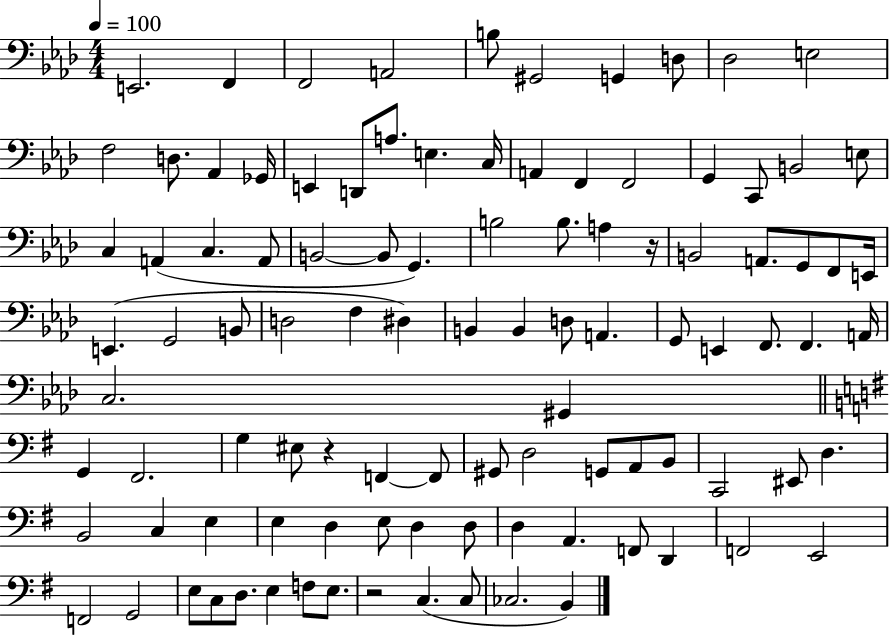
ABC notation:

X:1
T:
M:4/4
L:1/8
Q:1/4=100
K:Ab clef=bass
=E,,6 F,,2 | F,,4 =A,,4 | =B, ^G,,4 =G,,2 =D, | D,4 =E,4 |
F,4 =D,3/2 A,,2 _G,,/2 | =E,,2 =D,, =A,3/2 =E,3 C,/2 | =A,,2 F,,2 F,,4 | G,,2 C,, =B,,4 =E, |
C,2 (=A,,2 C,3 =A,, | =B,,4- =B,, G,,3) | =B,4 =B,3/2 =A,2 z/2 | =B,,4 =A,,3/2 G,, F,, =E,,/2 |
(=E,,3 G,,4 =B,, | =D,4 F,2 ^D,2) | =B,,2 =B,,2 =D, =A,,3 | G,, =E,,2 F,,3/2 F,,3 =A,,/2 |
C,6 ^G,,2 ||
K:G clef=bass
G,,2 F,,6 | G,2 ^E, z2 =F,,2- =F,, | ^G,, D,4 =G,, A,, B,, | C,,4 ^E,, D,3 |
B,,4 C,2 E,2 | E,2 D,2 E, D,2 D, | D,2 A,,3 =F,, D,,2 | =F,,4 E,,4 |
=F,,4 G,,4 | E, C, D,3/2 E,2 =F, E,3/2 | z4 (C,3 C, | _C,6 B,,2) |]